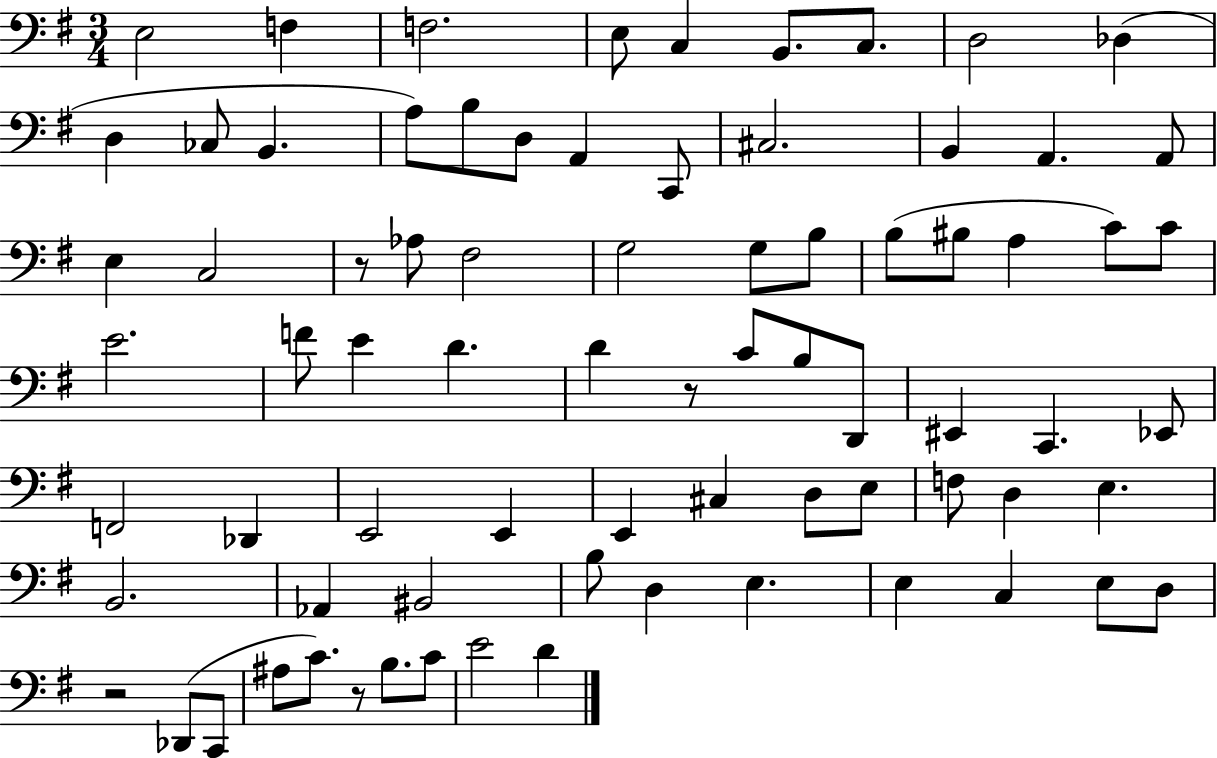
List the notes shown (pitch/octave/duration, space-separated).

E3/h F3/q F3/h. E3/e C3/q B2/e. C3/e. D3/h Db3/q D3/q Cb3/e B2/q. A3/e B3/e D3/e A2/q C2/e C#3/h. B2/q A2/q. A2/e E3/q C3/h R/e Ab3/e F#3/h G3/h G3/e B3/e B3/e B#3/e A3/q C4/e C4/e E4/h. F4/e E4/q D4/q. D4/q R/e C4/e B3/e D2/e E#2/q C2/q. Eb2/e F2/h Db2/q E2/h E2/q E2/q C#3/q D3/e E3/e F3/e D3/q E3/q. B2/h. Ab2/q B#2/h B3/e D3/q E3/q. E3/q C3/q E3/e D3/e R/h Db2/e C2/e A#3/e C4/e. R/e B3/e. C4/e E4/h D4/q